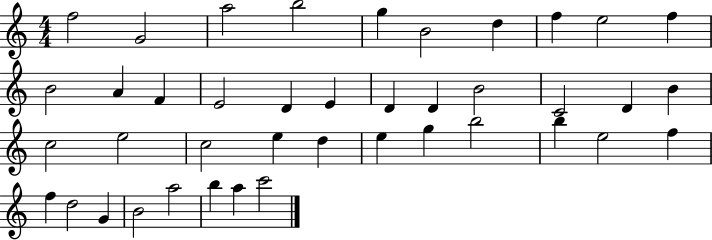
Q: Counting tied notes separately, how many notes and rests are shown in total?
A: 41